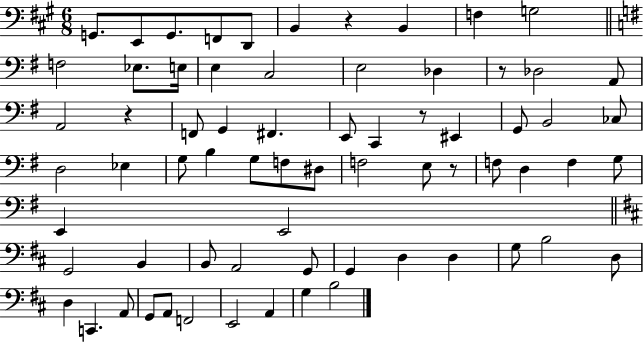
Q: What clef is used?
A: bass